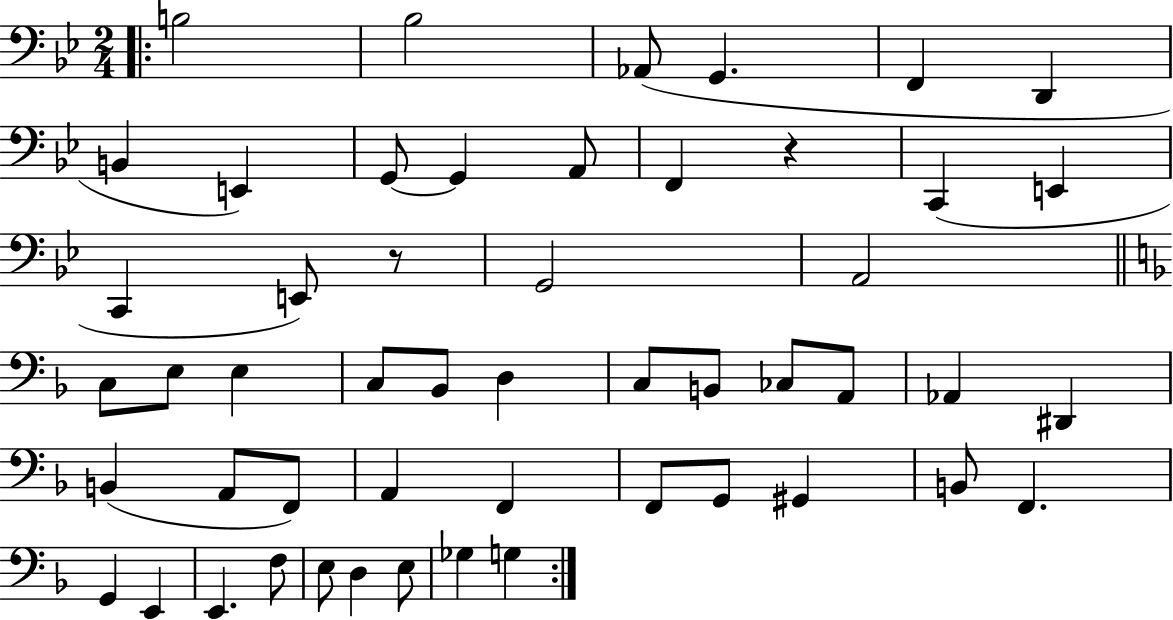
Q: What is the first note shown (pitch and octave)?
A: B3